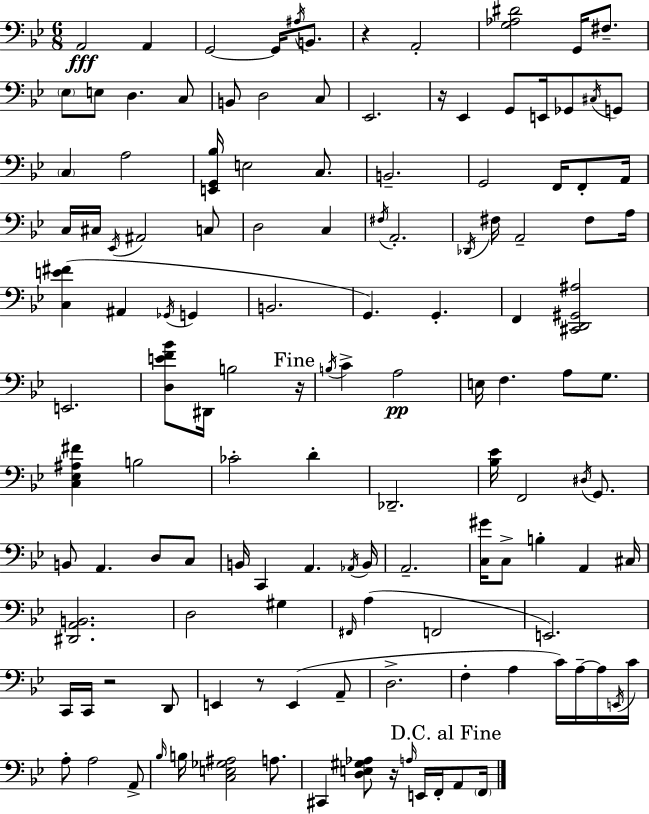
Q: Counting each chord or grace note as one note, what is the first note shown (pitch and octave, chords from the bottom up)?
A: A2